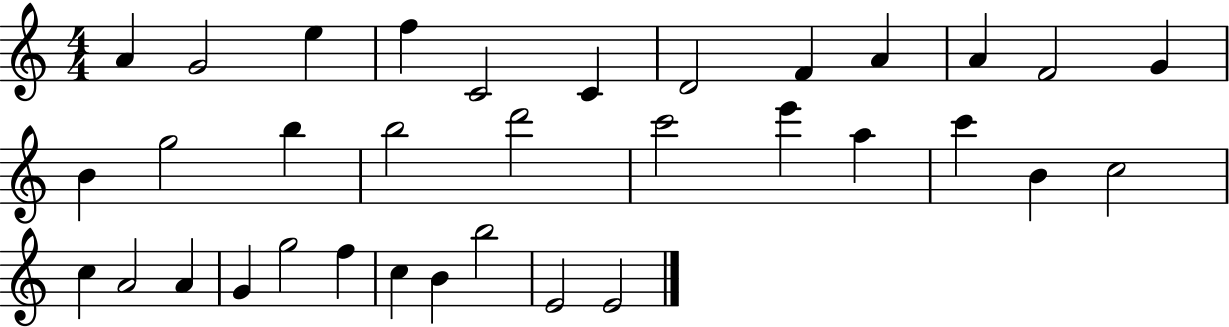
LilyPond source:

{
  \clef treble
  \numericTimeSignature
  \time 4/4
  \key c \major
  a'4 g'2 e''4 | f''4 c'2 c'4 | d'2 f'4 a'4 | a'4 f'2 g'4 | \break b'4 g''2 b''4 | b''2 d'''2 | c'''2 e'''4 a''4 | c'''4 b'4 c''2 | \break c''4 a'2 a'4 | g'4 g''2 f''4 | c''4 b'4 b''2 | e'2 e'2 | \break \bar "|."
}